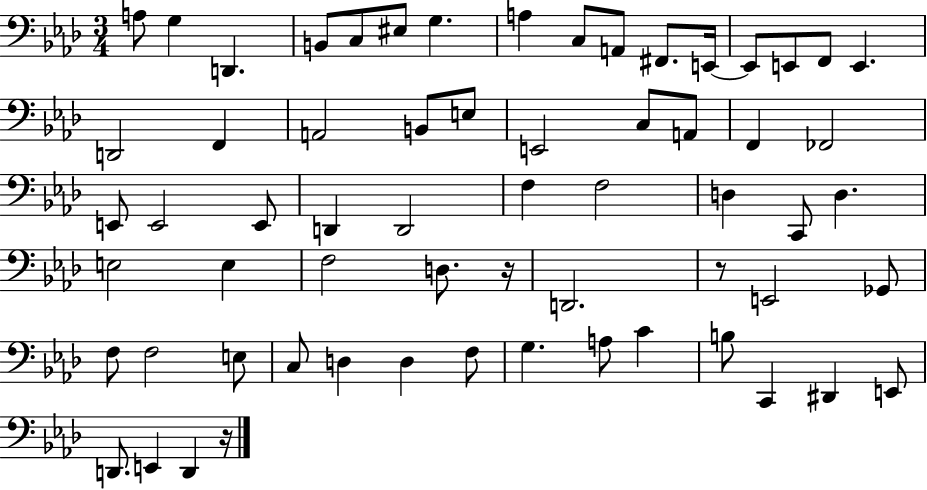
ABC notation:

X:1
T:
M:3/4
L:1/8
K:Ab clef=bass
=A, G,2 =D,,3 | =B,, C, ^E, G,3 | =A,2 C, =A,, ^F,,3/2 =E,,/2- | =E,, =E,, F,, =E,,3 |
=D,,4 F,,2 | =A,,4 =B,, =E, | =E,,4 C, =A,, | F,,2 _F,,4 |
=E,, =E,,4 =E,, | =D,,2 =D,,4 | F,2 F,4 | =D,2 C,, =D,3 |
=E,4 =E,2 | F,4 =D,3/2 z/2 | =D,,6 | z =E,,4 _G,, |
F, F,4 =E, | C, =D,2 =D,2 F, | G,3 =A, C2 | =B, C,,2 ^D,,2 =E,, |
=D,,3/2 =E,,2 =D,,2 z/2 |]